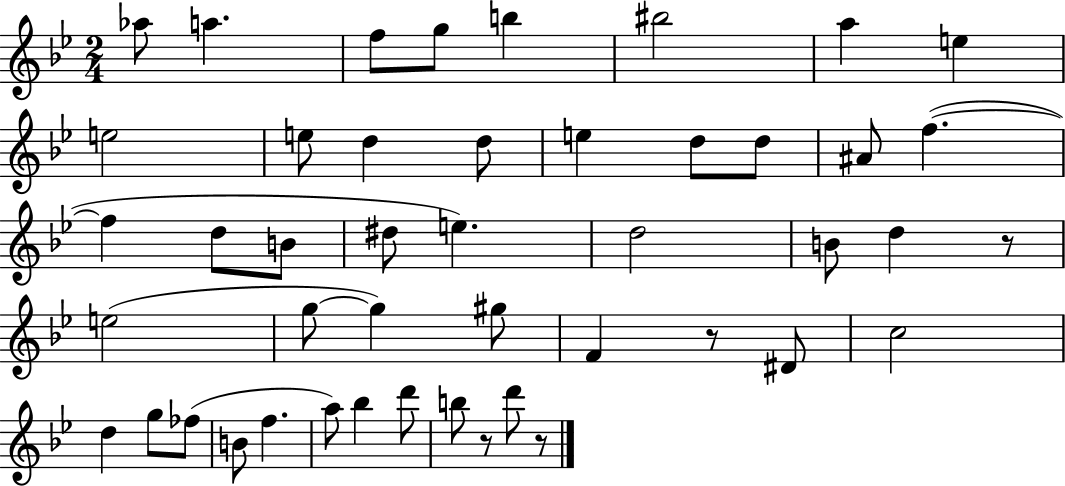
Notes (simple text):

Ab5/e A5/q. F5/e G5/e B5/q B#5/h A5/q E5/q E5/h E5/e D5/q D5/e E5/q D5/e D5/e A#4/e F5/q. F5/q D5/e B4/e D#5/e E5/q. D5/h B4/e D5/q R/e E5/h G5/e G5/q G#5/e F4/q R/e D#4/e C5/h D5/q G5/e Fb5/e B4/e F5/q. A5/e Bb5/q D6/e B5/e R/e D6/e R/e